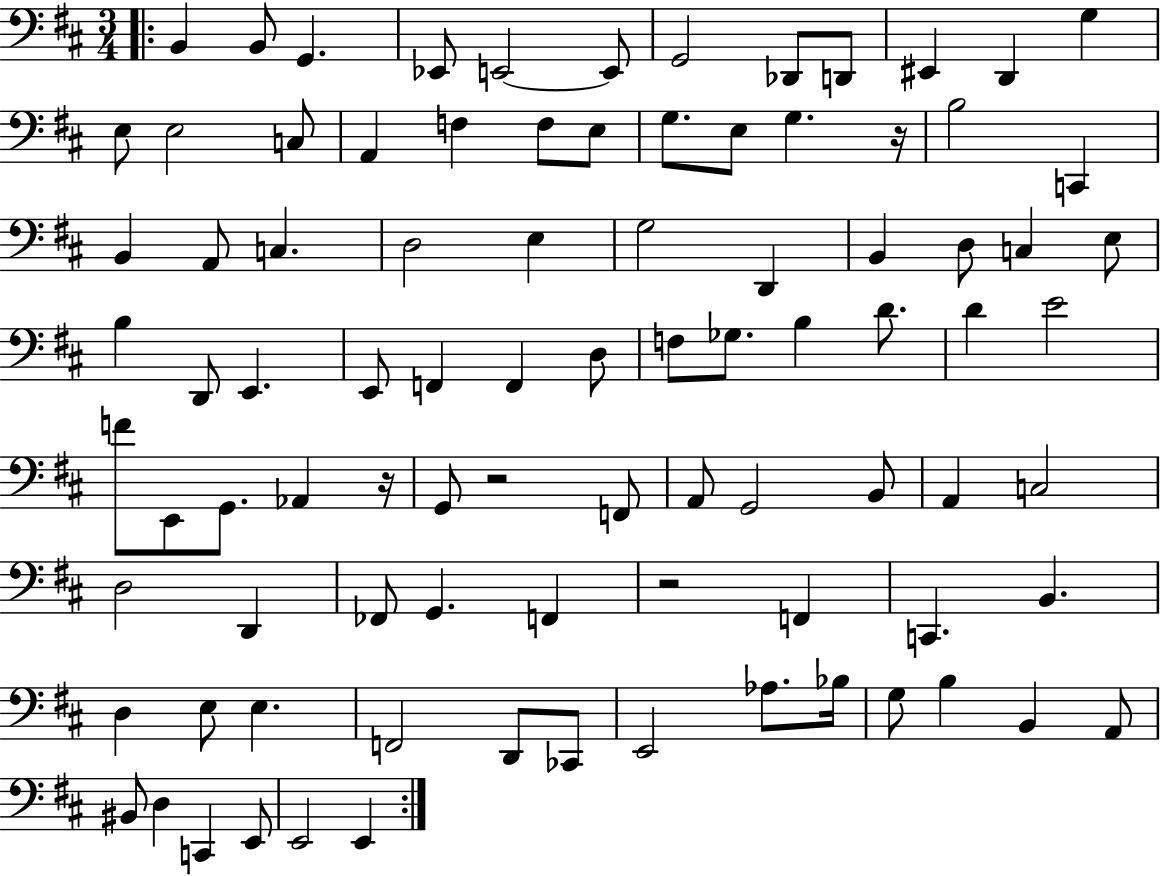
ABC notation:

X:1
T:
M:3/4
L:1/8
K:D clef=bass
|: B,,2 B,, G,,3 | _E,, =E,,4- =E,, | G,,4 _D,, =D,, | ^E,,2 D,,2 G,2 |
E, E,4 =C, | A,,2 =F,2 =F, E, | G,3/2 E, G,3 z/2 | B,4 =C,,2 |
B,,2 A,, =C,3 | D,4 E,2 | G,4 D,,2 | B,,2 D, =C,2 E, |
B,2 D,, E,,3 | E,, =F,,2 =F,,2 D, | =F, _G,3/2 B,2 D3/2 | D2 E4 |
=F E,, G,,3/2 _A,,2 z/2 | G,, z4 =F,, | A,, G,,4 B,, | A,,2 =C,4 |
D,4 D,,2 | _F,, G,,3 =F,,2 | z4 =F,,2 | =C,,3 B,,3 |
D,2 E, E,3 | =F,,4 D,, _C,, | E,,4 _A,3/2 _B,/2 | G, B,2 B,,2 A,, |
^B,, D,2 =C,,2 E,, | E,,4 E,,2 :|